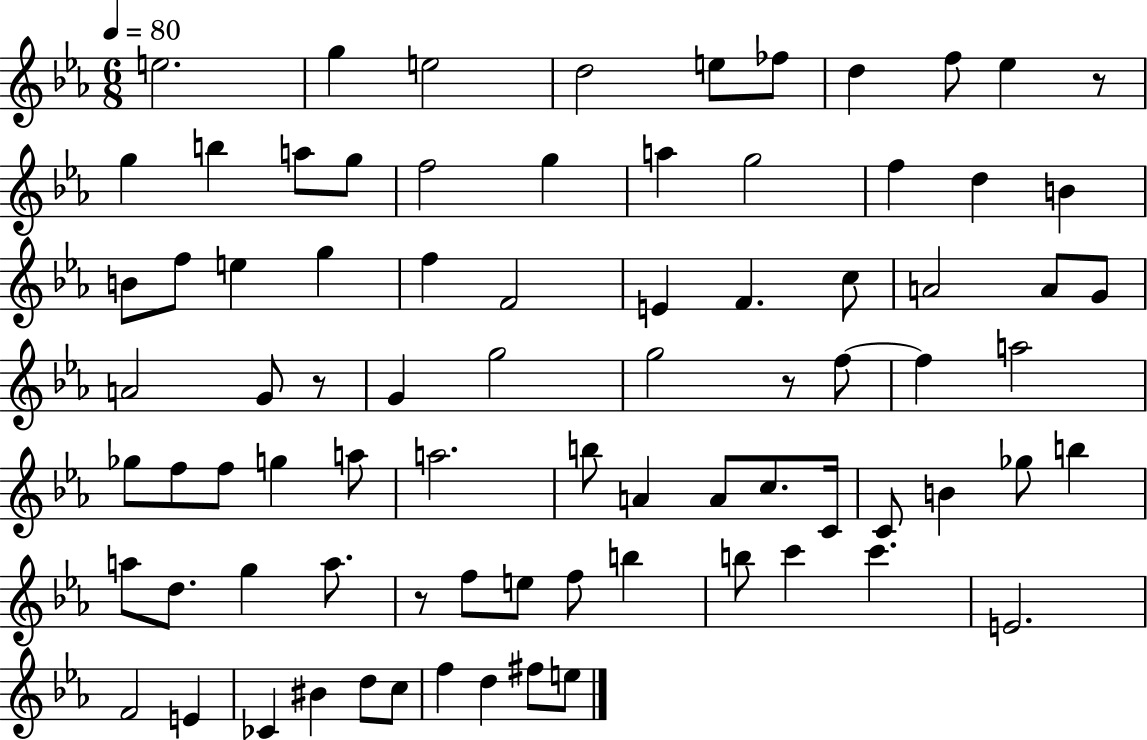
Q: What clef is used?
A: treble